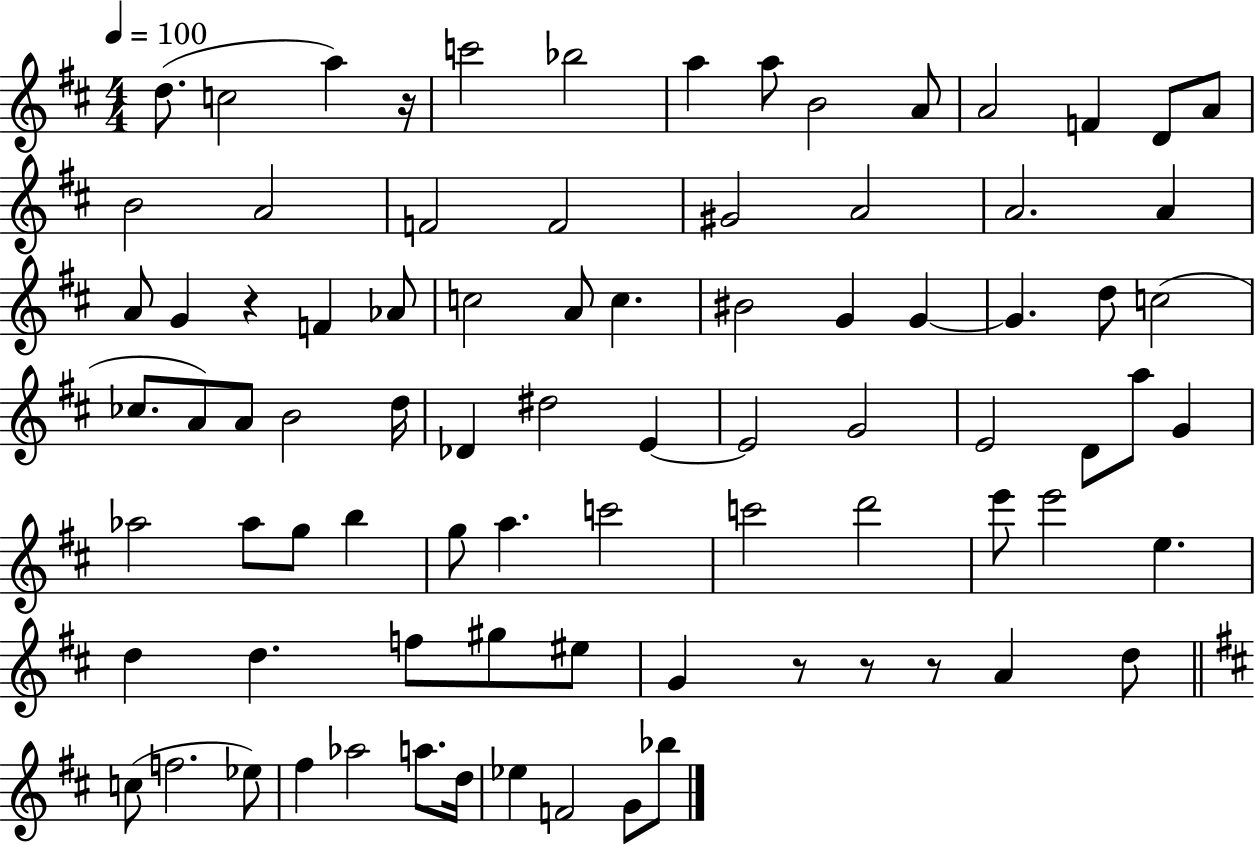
{
  \clef treble
  \numericTimeSignature
  \time 4/4
  \key d \major
  \tempo 4 = 100
  d''8.( c''2 a''4) r16 | c'''2 bes''2 | a''4 a''8 b'2 a'8 | a'2 f'4 d'8 a'8 | \break b'2 a'2 | f'2 f'2 | gis'2 a'2 | a'2. a'4 | \break a'8 g'4 r4 f'4 aes'8 | c''2 a'8 c''4. | bis'2 g'4 g'4~ | g'4. d''8 c''2( | \break ces''8. a'8) a'8 b'2 d''16 | des'4 dis''2 e'4~ | e'2 g'2 | e'2 d'8 a''8 g'4 | \break aes''2 aes''8 g''8 b''4 | g''8 a''4. c'''2 | c'''2 d'''2 | e'''8 e'''2 e''4. | \break d''4 d''4. f''8 gis''8 eis''8 | g'4 r8 r8 r8 a'4 d''8 | \bar "||" \break \key d \major c''8( f''2. ees''8) | fis''4 aes''2 a''8. d''16 | ees''4 f'2 g'8 bes''8 | \bar "|."
}